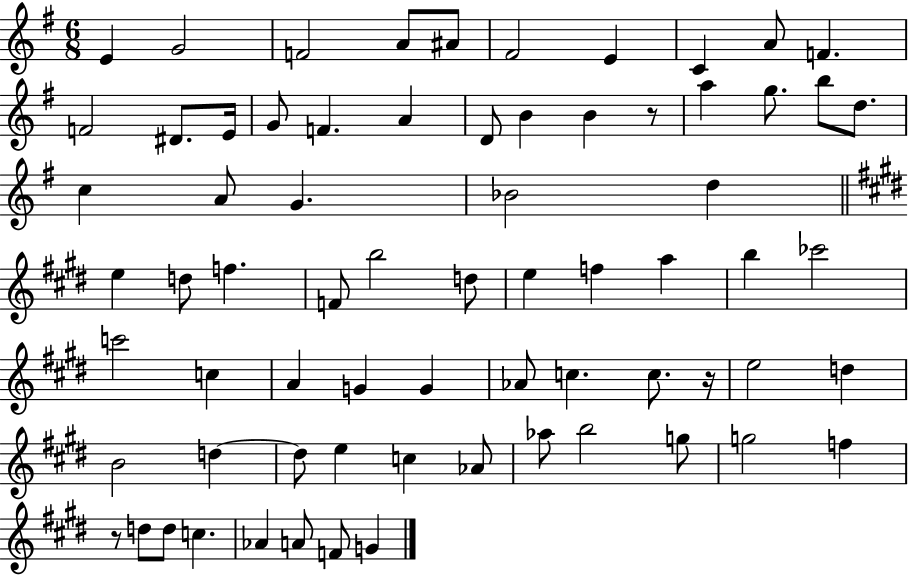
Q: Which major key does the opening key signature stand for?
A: G major